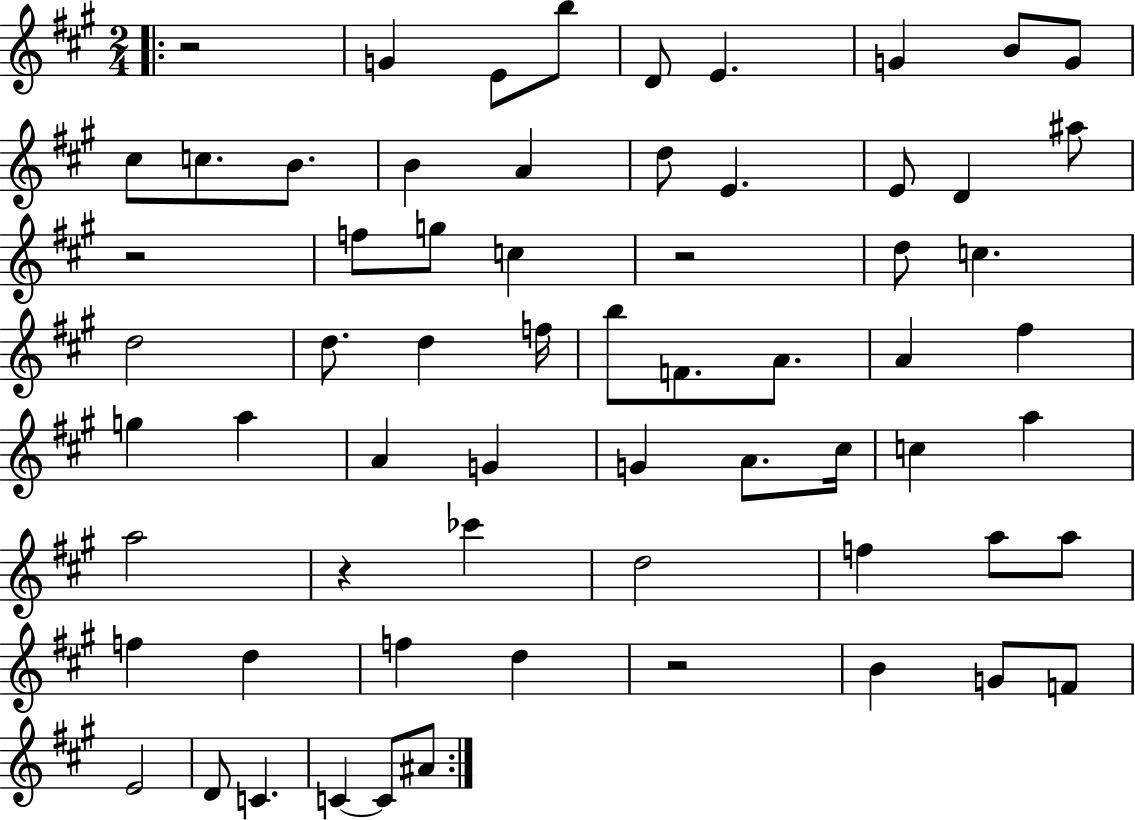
X:1
T:
M:2/4
L:1/8
K:A
|: z4 | =G2 E b | D E3 | =G2 B =G |
c =c3/2 B3/2 | B2 A2 | d E3 | E D2 ^a |
z4 | =f =g =c2 | z4 | d =c3 |
d4 | d3/2 d2 =f/2 | b =F3/2 A3/2 | A2 f2 |
=g2 a2 | A2 =G2 | =G2 A3/2 c/2 | =c2 a2 |
a4 | z2 _c'2 | d4 | =f2 a a |
=f2 d2 | =f2 d2 | z4 | B2 =G =F |
E4 | D =C3 | =C2- =C ^A :|